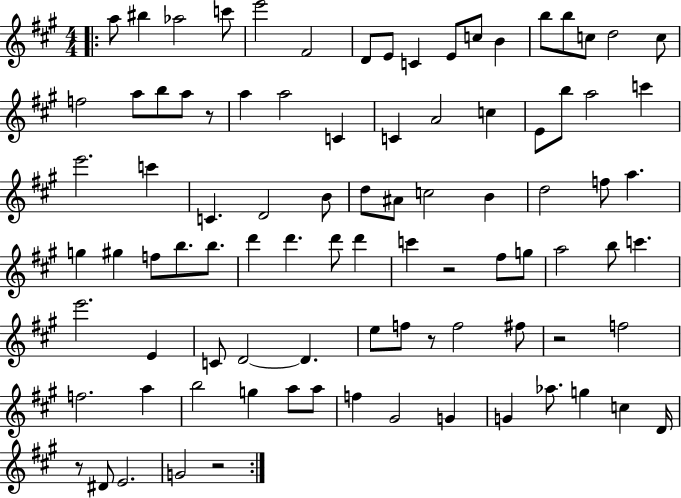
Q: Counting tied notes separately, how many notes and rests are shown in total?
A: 91